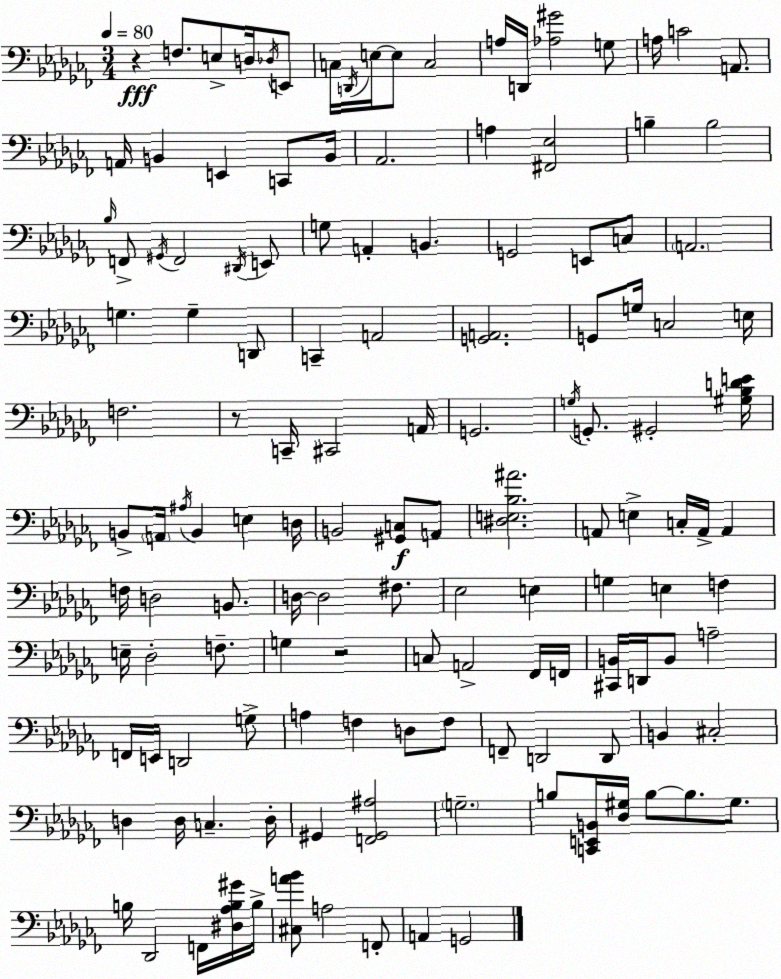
X:1
T:
M:3/4
L:1/8
Q:1/4=80
K:Abm clef=bass
!fff!z2 =F,3/2 !accent!=E, =D,/2 {/_D,/2} =E,, | =C,/2 {/=D,,/2} =E,/2- =E, =C,4 | =A,/2 =D,,/2 [_A,^G]4 =G, | =A,/2 =C4 =A,,3/2 |
=A,,/2 =B,,2 =E,,2 =C,, =B,,/2 | A,,6 | =A,2 [^F,,E,]4 | !tenuto!=B,2 =B,4 |
{B,/2} !accent!=F,, {/^G,,/2} =F,,4 {/^D,,/2} =E,, | =G, .=A,,2 =B,,3 | =G,,4 =E,, =C, | =A,,6 |
=G,3 !tenuto!=G,2 =D,, | !tenuto!=C,,2 =A,,4 | [=G,,=A,,]6 | =G,, =G,/2 =C,4 =E,/2 |
=F,6 | z !tenuto!=C,,/2 ^C,,4 =A,,/2 | =G,,6 | {/=G,/2} .=G,,3/2 .^G,,4 [^G,B,=D=E]/2 |
!accent!=B,, =A,,/2 {/^A,/2} =B,,2 =E,2 =D,/2 | =B,,4 !f![^G,,=C,] =A,, | [^D,=E,B,^A]6 | =A,, !accent!=E,2 .=C,/2 !accent!=A,,/2 =A,,2 |
=F,/2 =D,4 =B,,3/2 | =D,/2- =D,4 ^F,3/2 | E,4 =E,2 | =G,2 =E,2 =F,2 |
!tenuto!=E,/2 .D,4 !tenuto!=F,3/2 | =G,2 z4 | =C, !accent!=A,,4 F,,/2 =F,,/2 | [^C,,=B,,]/2 =D,,/2 =B,, !tenuto!=A,4 |
=F,,/2 =E,,/2 =D,,4 !accent!=G, | =A,2 =F,2 =D, =F, | !tenuto!=F,, =D,,4 =D,, | =B,,2 .^C,4 |
=D,2 =D,/2 !tenuto!=C,3 .=D,/2 | ^G,,2 [=F,,^G,,^A,]4 | !tenuto!=G,6 | =B, [=C,,=E,,=B,,]/2 [D,^G,]/2 =B,- =B,3/2 ^G,3/2 |
=B,/2 D,,4 =F,,/2 [^D,A,=B,^G]/2 !accent!=B,/2 | [^C,=AB] =A,4 .=F,, | =A,,2 =G,,4 |]